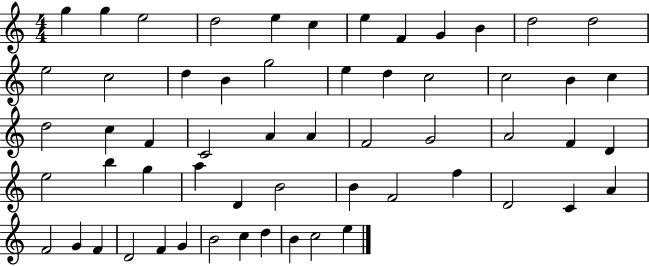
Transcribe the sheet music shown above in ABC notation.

X:1
T:
M:4/4
L:1/8
K:C
g2 g2 e4 | d4 e2 c2 | e2 F2 G2 B2 | d4 d4 |
e4 c4 | d2 B2 g4 | e2 d2 c4 | c4 B2 c2 |
d4 c2 F2 | C4 A2 A2 | F4 G4 | A4 F2 D2 |
e4 b2 g2 | a2 D2 B4 | B2 F4 f2 | D4 C2 A2 |
F4 G2 F2 | D4 F2 G2 | B4 c2 d2 | B2 c4 e2 |]